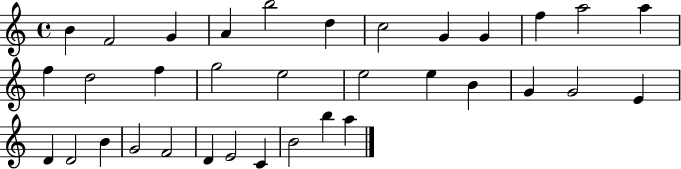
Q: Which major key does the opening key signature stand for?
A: C major